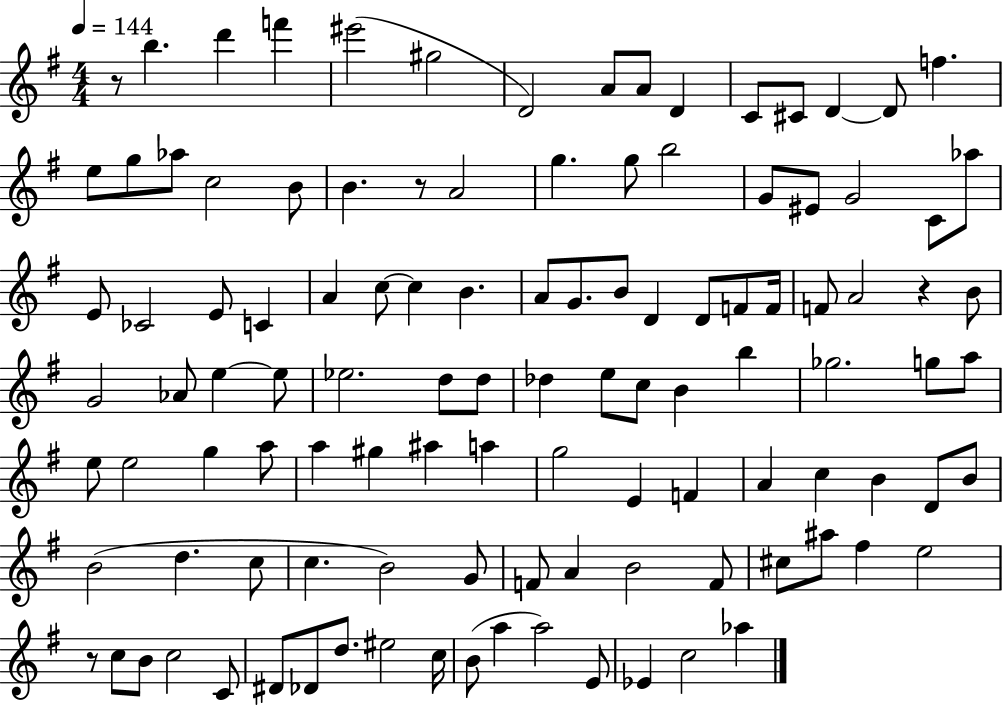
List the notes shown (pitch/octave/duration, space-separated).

R/e B5/q. D6/q F6/q E#6/h G#5/h D4/h A4/e A4/e D4/q C4/e C#4/e D4/q D4/e F5/q. E5/e G5/e Ab5/e C5/h B4/e B4/q. R/e A4/h G5/q. G5/e B5/h G4/e E#4/e G4/h C4/e Ab5/e E4/e Cb4/h E4/e C4/q A4/q C5/e C5/q B4/q. A4/e G4/e. B4/e D4/q D4/e F4/e F4/s F4/e A4/h R/q B4/e G4/h Ab4/e E5/q E5/e Eb5/h. D5/e D5/e Db5/q E5/e C5/e B4/q B5/q Gb5/h. G5/e A5/e E5/e E5/h G5/q A5/e A5/q G#5/q A#5/q A5/q G5/h E4/q F4/q A4/q C5/q B4/q D4/e B4/e B4/h D5/q. C5/e C5/q. B4/h G4/e F4/e A4/q B4/h F4/e C#5/e A#5/e F#5/q E5/h R/e C5/e B4/e C5/h C4/e D#4/e Db4/e D5/e. E#5/h C5/s B4/e A5/q A5/h E4/e Eb4/q C5/h Ab5/q